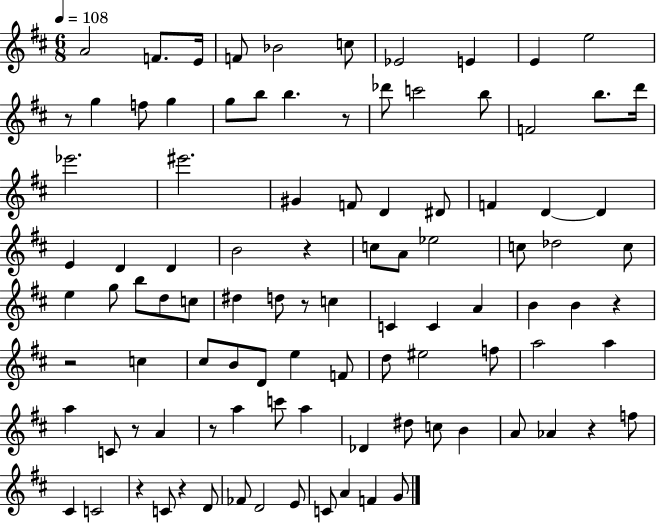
A4/h F4/e. E4/s F4/e Bb4/h C5/e Eb4/h E4/q E4/q E5/h R/e G5/q F5/e G5/q G5/e B5/e B5/q. R/e Db6/e C6/h B5/e F4/h B5/e. D6/s Eb6/h. E#6/h. G#4/q F4/e D4/q D#4/e F4/q D4/q D4/q E4/q D4/q D4/q B4/h R/q C5/e A4/e Eb5/h C5/e Db5/h C5/e E5/q G5/e B5/e D5/e C5/e D#5/q D5/e R/e C5/q C4/q C4/q A4/q B4/q B4/q R/q R/h C5/q C#5/e B4/e D4/e E5/q F4/e D5/e E#5/h F5/e A5/h A5/q A5/q C4/e R/e A4/q R/e A5/q C6/e A5/q Db4/q D#5/e C5/e B4/q A4/e Ab4/q R/q F5/e C#4/q C4/h R/q C4/e R/q D4/e Fb4/e D4/h E4/e C4/e A4/q F4/q G4/e